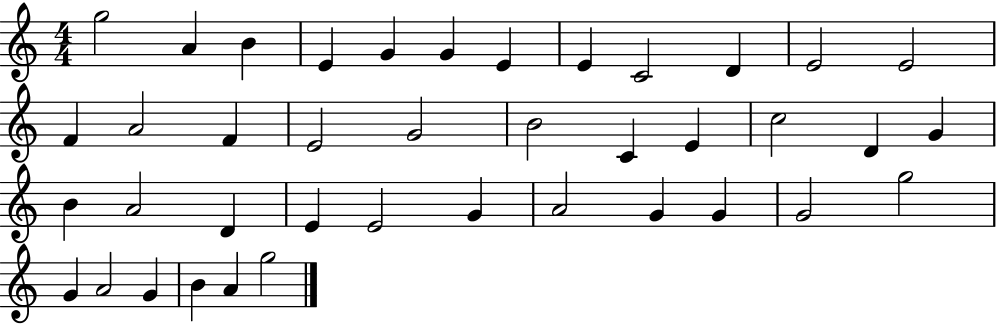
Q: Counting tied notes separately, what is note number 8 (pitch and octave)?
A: E4